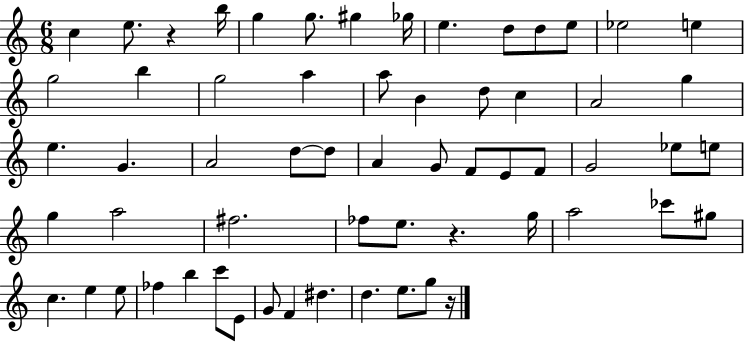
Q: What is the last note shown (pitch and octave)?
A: G5